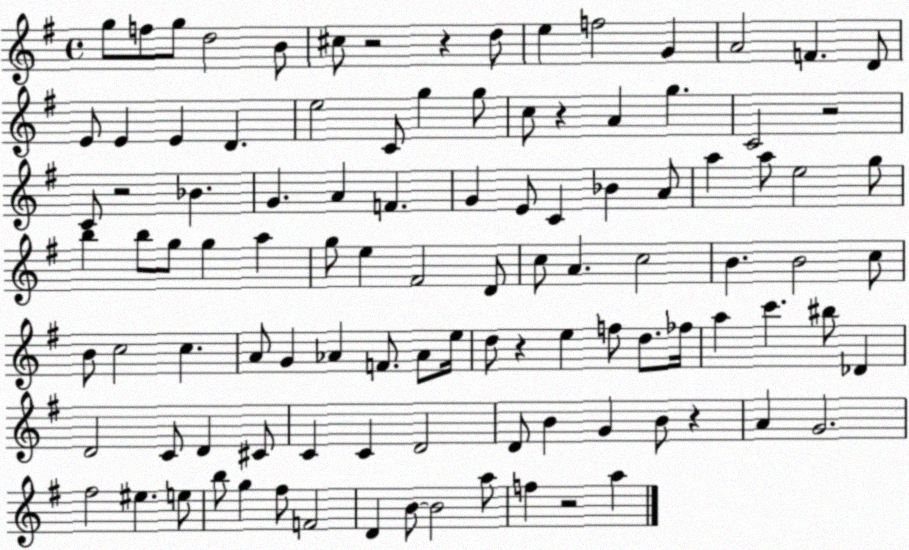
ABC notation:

X:1
T:
M:C
L:1/8
K:G
g =f g d4 B | ^c z4 z2 d | e2 =f4 G2 | A4 =F3 D |
E E2 E2 D3 | e4 C g2 g | c z2 A2 g3 | C4 z4 |
C z4 _B3 | G3 A2 =F3 | G2 E C2 _B2 A | a2 a e4 g |
b2 b g g2 a2 | g e2 F4 D | c A3 c4 | B3 B4 c |
B c4 c3 | A G2 _A2 =F3/2 _A e/2 | d z2 e2 =f d3/2 _f/2 | a2 c'3 ^b _D2 |
D4 C D2 ^C | C2 C2 D4 | D B2 G2 B z2 | A2 G6 |
f4 ^e3 =e | b g2 f =F4 | D2 B- B4 a | =f2 z4 a2 |]